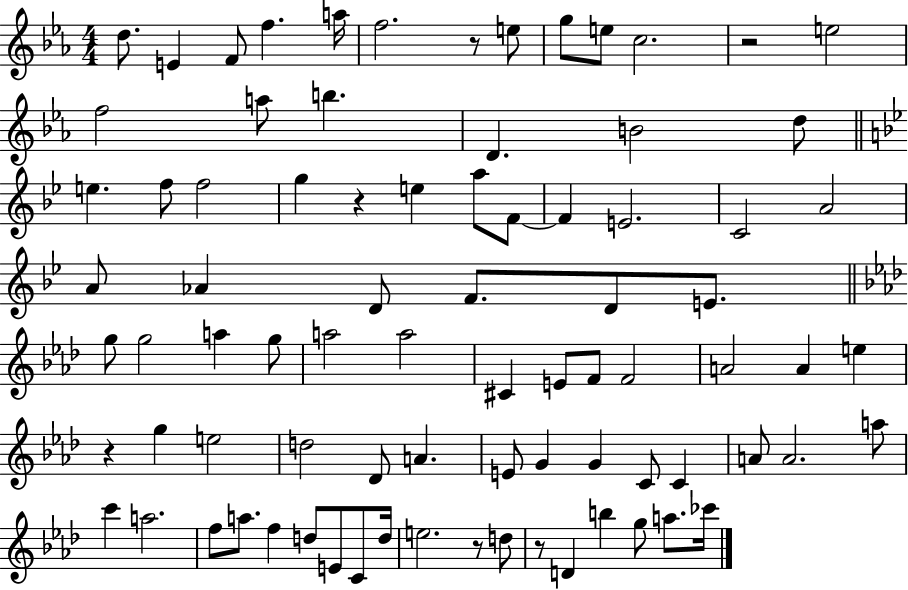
{
  \clef treble
  \numericTimeSignature
  \time 4/4
  \key ees \major
  d''8. e'4 f'8 f''4. a''16 | f''2. r8 e''8 | g''8 e''8 c''2. | r2 e''2 | \break f''2 a''8 b''4. | d'4. b'2 d''8 | \bar "||" \break \key bes \major e''4. f''8 f''2 | g''4 r4 e''4 a''8 f'8~ | f'4 e'2. | c'2 a'2 | \break a'8 aes'4 d'8 f'8. d'8 e'8. | \bar "||" \break \key f \minor g''8 g''2 a''4 g''8 | a''2 a''2 | cis'4 e'8 f'8 f'2 | a'2 a'4 e''4 | \break r4 g''4 e''2 | d''2 des'8 a'4. | e'8 g'4 g'4 c'8 c'4 | a'8 a'2. a''8 | \break c'''4 a''2. | f''8 a''8. f''4 d''8 e'8 c'8 d''16 | e''2. r8 d''8 | r8 d'4 b''4 g''8 a''8. ces'''16 | \break \bar "|."
}